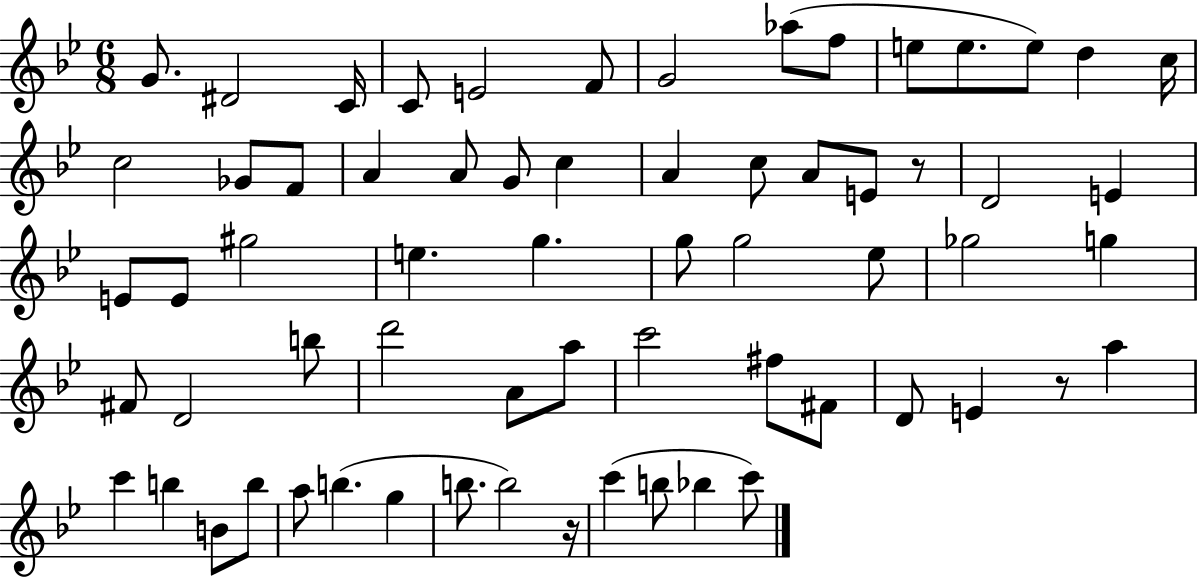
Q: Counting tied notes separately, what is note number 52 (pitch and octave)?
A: B4